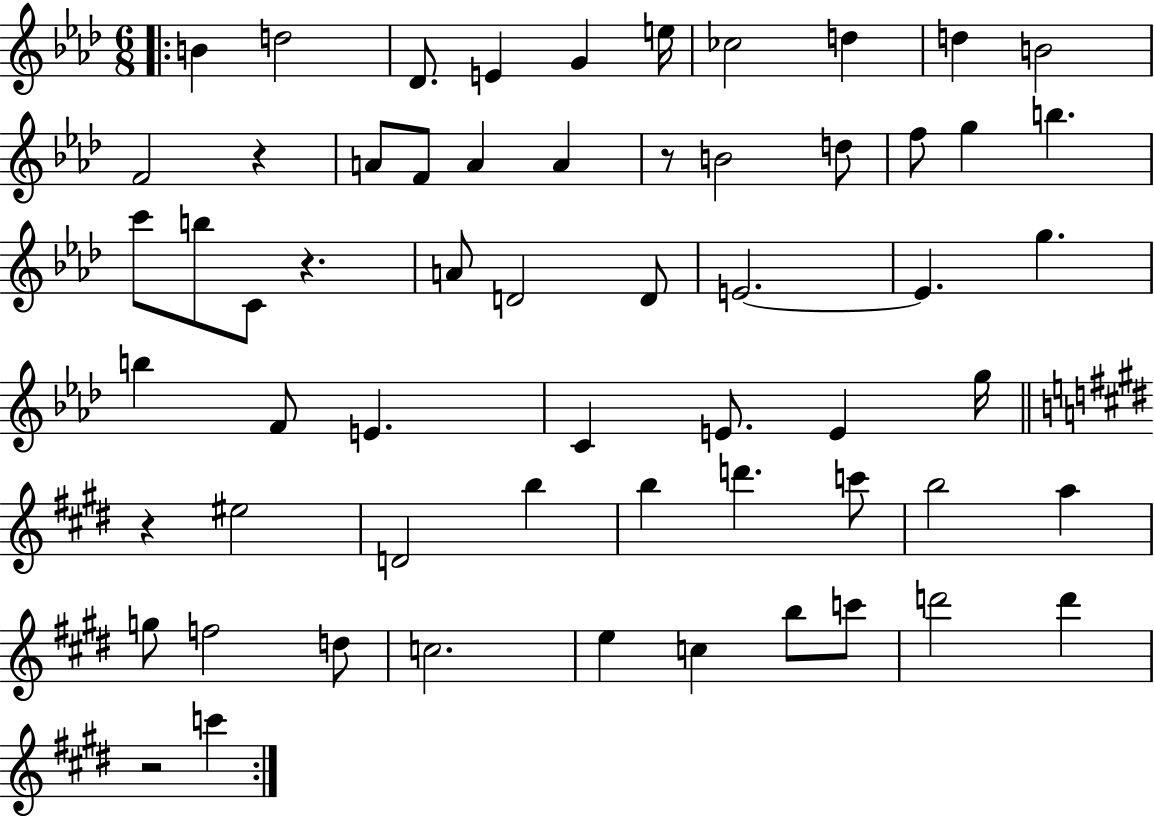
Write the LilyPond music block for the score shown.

{
  \clef treble
  \numericTimeSignature
  \time 6/8
  \key aes \major
  \repeat volta 2 { \bar ".|:" b'4 d''2 | des'8. e'4 g'4 e''16 | ces''2 d''4 | d''4 b'2 | \break f'2 r4 | a'8 f'8 a'4 a'4 | r8 b'2 d''8 | f''8 g''4 b''4. | \break c'''8 b''8 c'8 r4. | a'8 d'2 d'8 | e'2.~ | e'4. g''4. | \break b''4 f'8 e'4. | c'4 e'8. e'4 g''16 | \bar "||" \break \key e \major r4 eis''2 | d'2 b''4 | b''4 d'''4. c'''8 | b''2 a''4 | \break g''8 f''2 d''8 | c''2. | e''4 c''4 b''8 c'''8 | d'''2 d'''4 | \break r2 c'''4 | }
}